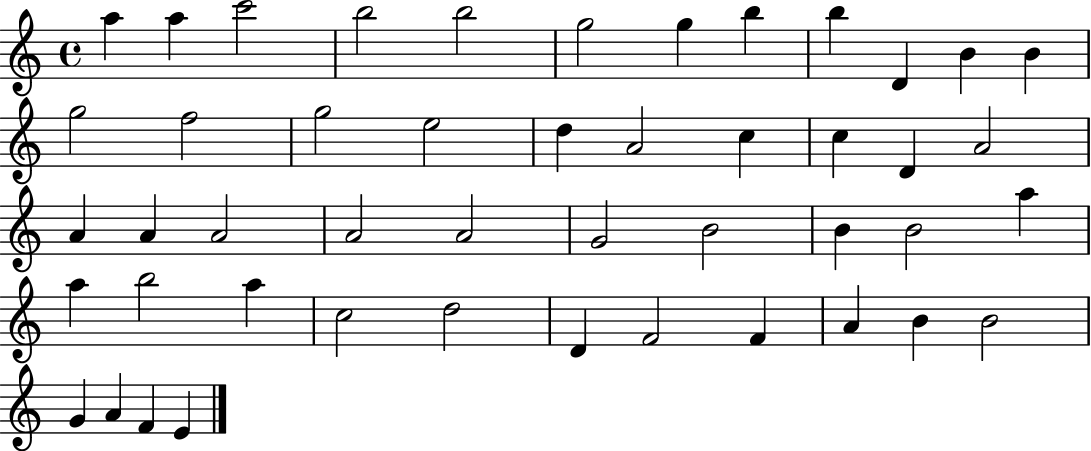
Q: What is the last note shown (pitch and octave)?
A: E4